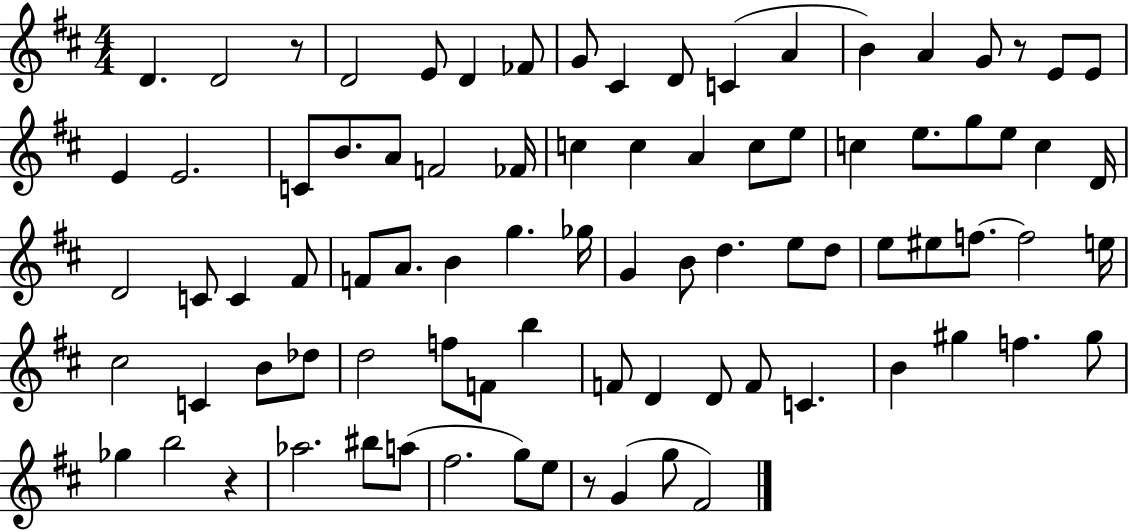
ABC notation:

X:1
T:
M:4/4
L:1/8
K:D
D3 D4 z | D4 E D2 _F | G C2 D (=C2 A2 | B2) A2 G z E E |
E2 E6 | =C B3/2 A =F4 _F/2 | =c2 =c2 A2 =c e | =c2 e3/2 g e =c2 D/2 |
D4 =C =C2 F | =F A3/2 B2 g3 _g/2 | G2 B d3 e d | e ^e =f3/2- =f4 =e/2 |
c4 =C2 B _d | d4 =f =F b2 | =F D2 D =F =C3 | B2 ^g2 =f3 ^g |
_g2 b4 z2 | _a6 ^b (=a | f6 g) e | z (G2 g F4) |]